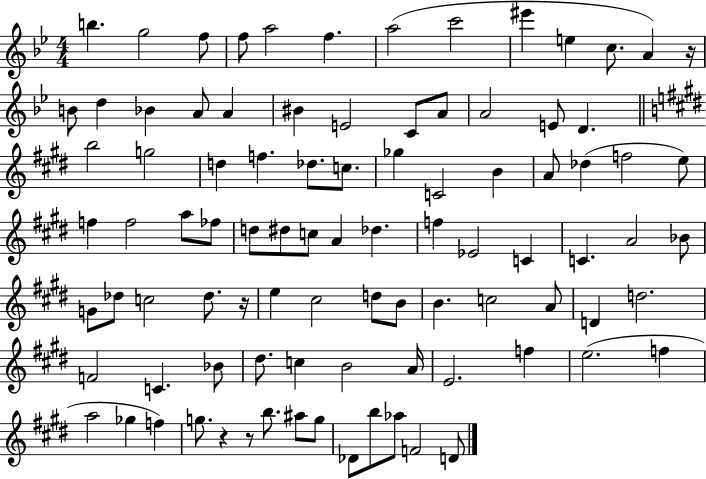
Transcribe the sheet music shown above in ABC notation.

X:1
T:
M:4/4
L:1/8
K:Bb
=b3 g4 f | f a4 f3 | (a4 c'4 | ^e'2 =e2 c3/2 A2) z/2 |
=B d2 _B2 A A2 | ^B2 =E4 C A | A4 =E D3 ||
K:E
b4 =g4 | =d2 =f3 _d3/2 =c3/2 | _g2 =C4 B2 | A (_d2 =f4 e) |
=f2 =f4 a _f | =d ^d =c A2 _d3 | =f2 _E4 =C2 | =C3 A4 _B |
=G _d =c4 _d3/2 z/2 | e2 c4 =d B | B3 =c4 A | =D2 =d6 |
=F4 =C3 _B | d3/2 =c2 B4 A/2 | E6 =f2 | (e6 =f2 |
a4 _g2 =f2) | =g3/2 z2 z b3/2 ^a =g | _D b _a =F4 =D |]